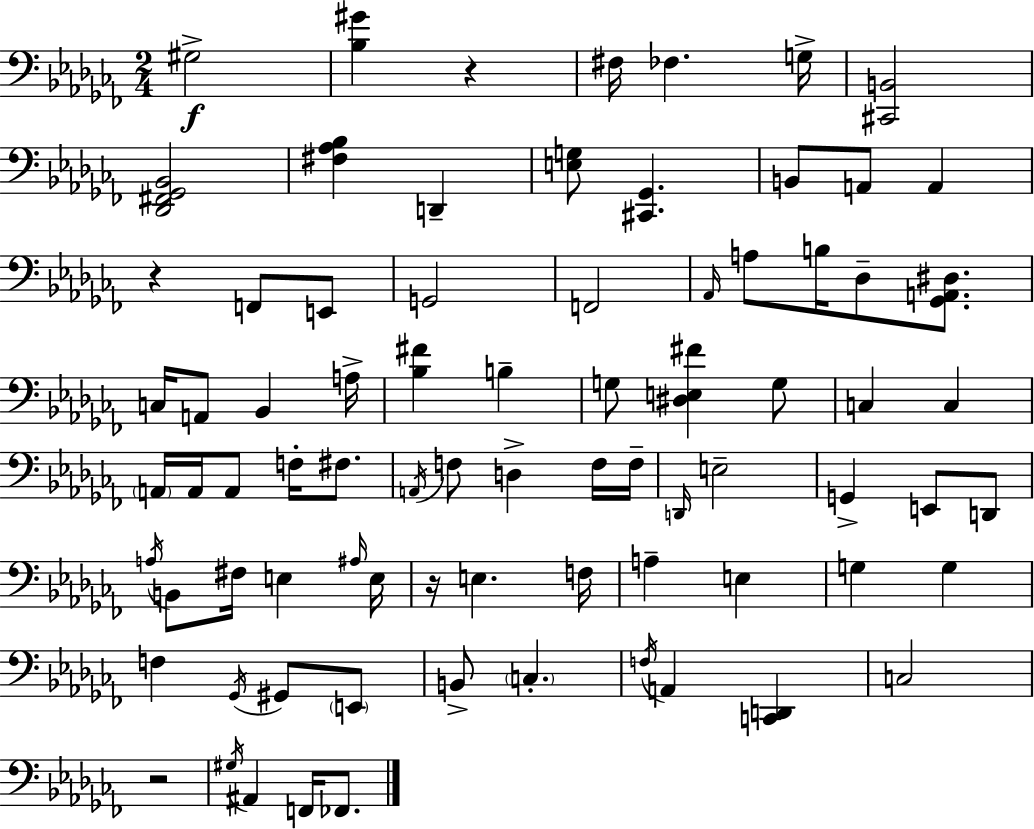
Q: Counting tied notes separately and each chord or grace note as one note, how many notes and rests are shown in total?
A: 79